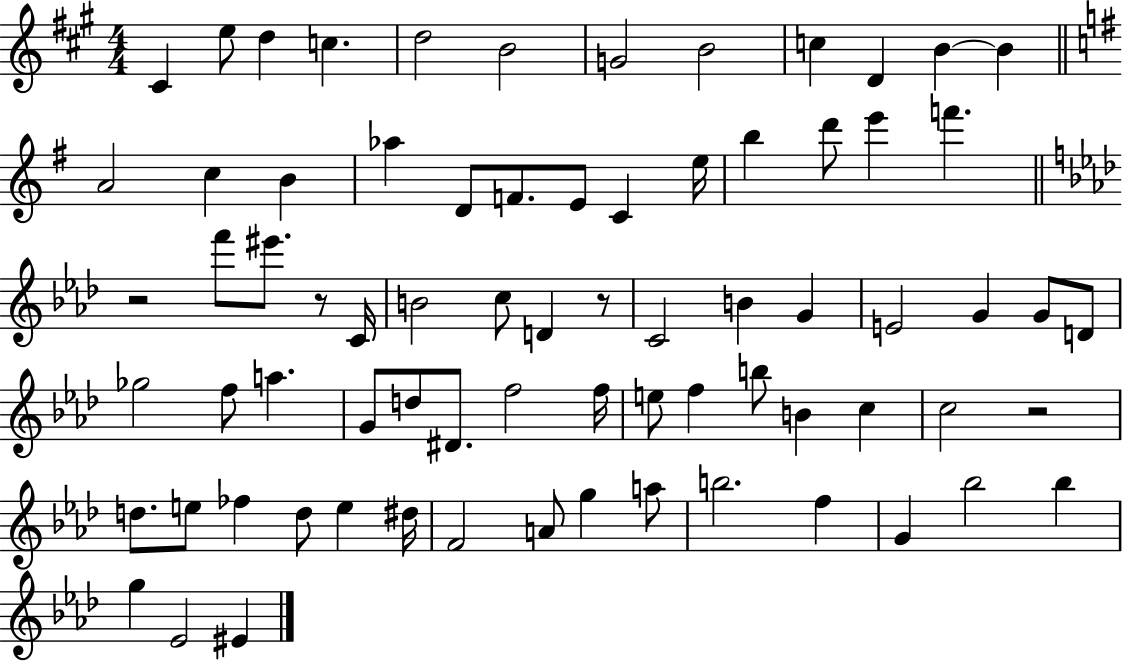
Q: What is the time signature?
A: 4/4